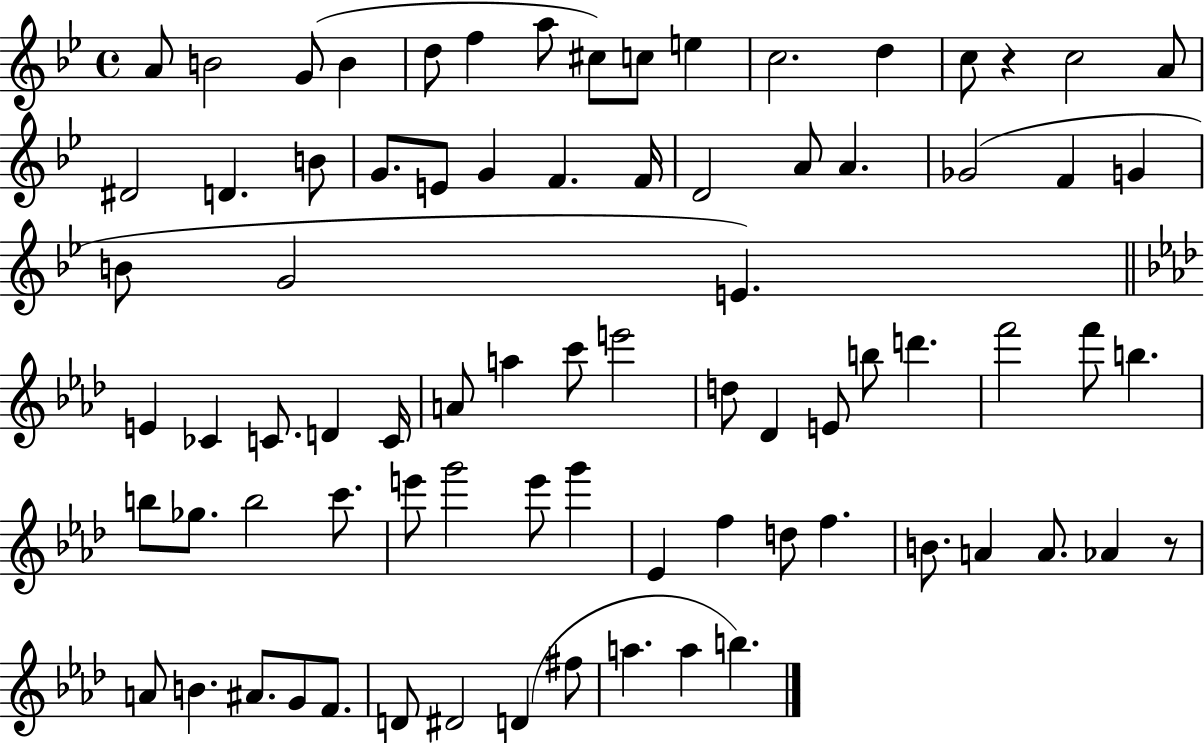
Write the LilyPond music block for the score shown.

{
  \clef treble
  \time 4/4
  \defaultTimeSignature
  \key bes \major
  a'8 b'2 g'8( b'4 | d''8 f''4 a''8 cis''8) c''8 e''4 | c''2. d''4 | c''8 r4 c''2 a'8 | \break dis'2 d'4. b'8 | g'8. e'8 g'4 f'4. f'16 | d'2 a'8 a'4. | ges'2( f'4 g'4 | \break b'8 g'2 e'4.) | \bar "||" \break \key aes \major e'4 ces'4 c'8. d'4 c'16 | a'8 a''4 c'''8 e'''2 | d''8 des'4 e'8 b''8 d'''4. | f'''2 f'''8 b''4. | \break b''8 ges''8. b''2 c'''8. | e'''8 g'''2 e'''8 g'''4 | ees'4 f''4 d''8 f''4. | b'8. a'4 a'8. aes'4 r8 | \break a'8 b'4. ais'8. g'8 f'8. | d'8 dis'2 d'4( fis''8 | a''4. a''4 b''4.) | \bar "|."
}